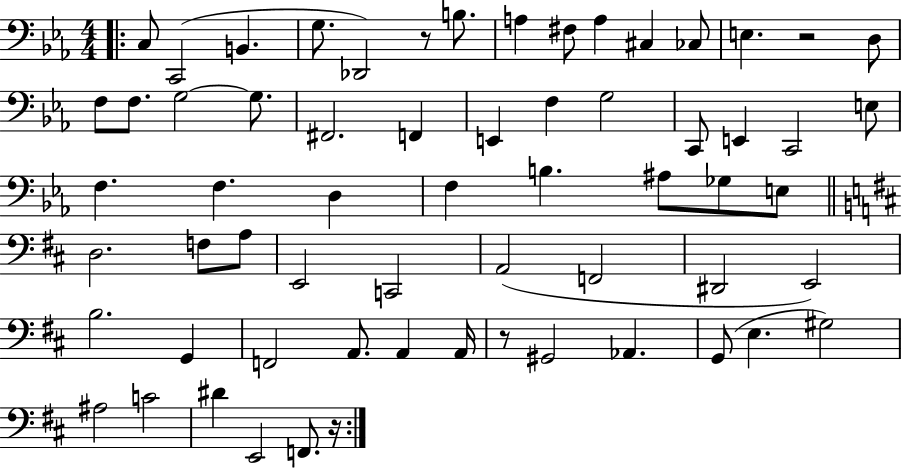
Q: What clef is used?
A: bass